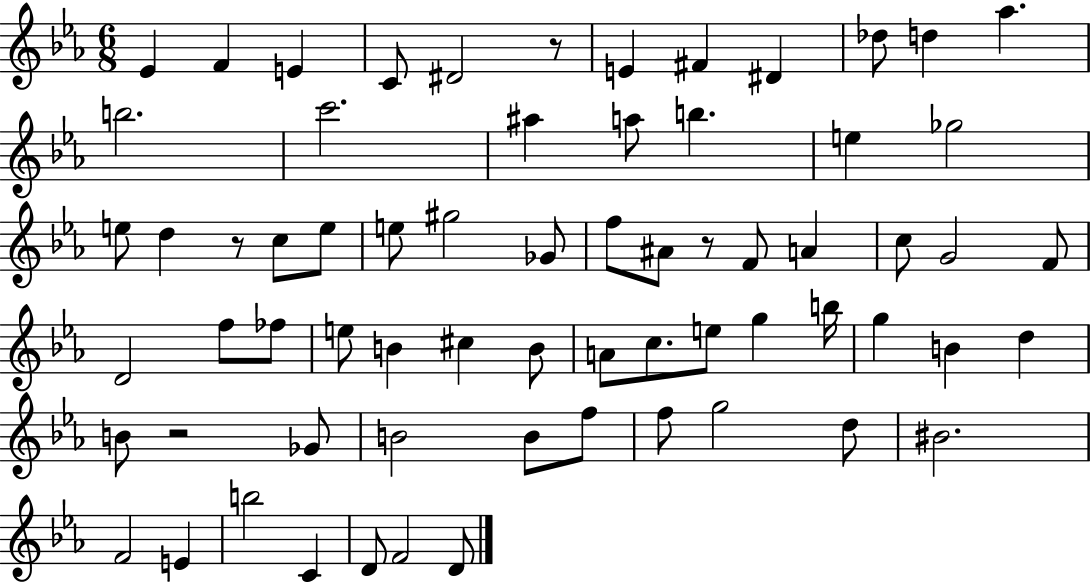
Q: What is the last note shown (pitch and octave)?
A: D4